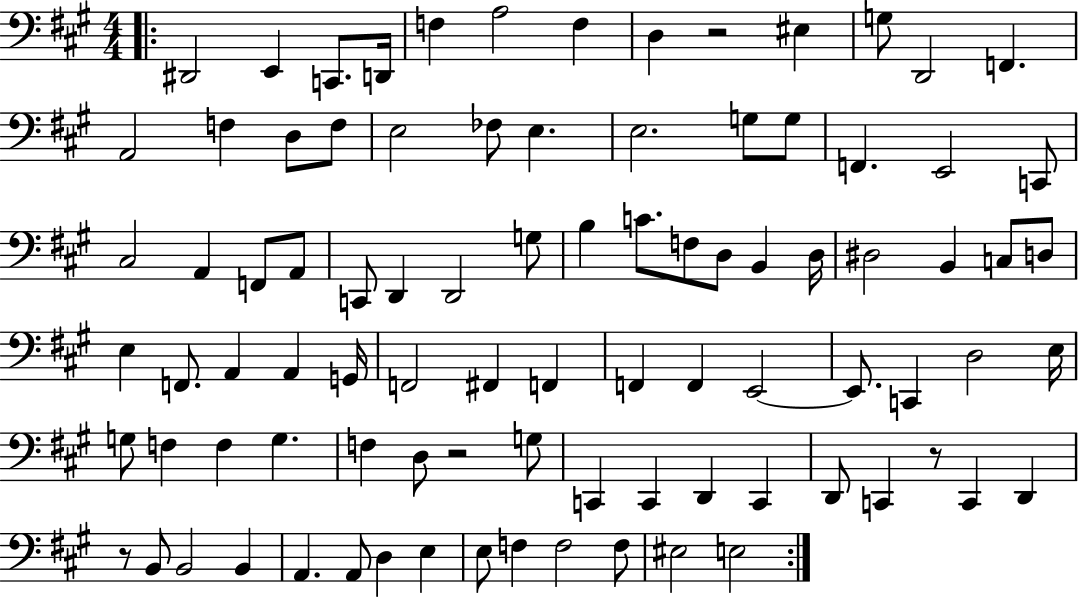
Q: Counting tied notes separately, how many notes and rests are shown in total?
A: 90